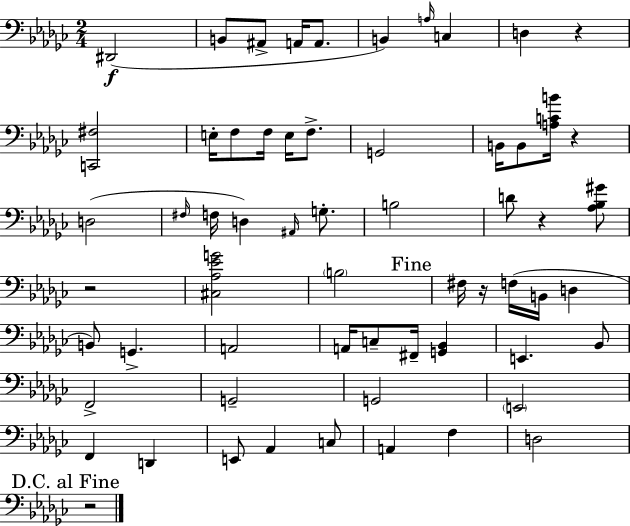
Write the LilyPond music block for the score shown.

{
  \clef bass
  \numericTimeSignature
  \time 2/4
  \key ees \minor
  dis,2(\f | b,8 ais,8-> a,16 a,8. | b,4) \grace { a16 } c4 | d4 r4 | \break <c, fis>2 | e16-. f8 f16 e16 f8.-> | g,2 | b,16 b,8 <a c' b'>16 r4 | \break d2( | \grace { fis16 } f16 d4) \grace { ais,16 } g8.-. | b2 | d'8 r4 <aes bes gis'>8 | \break r2 | <cis aes ees' g'>2 | \parenthesize b2 | \once \override Score.RehearsalMark.break-visibility = #begin-of-line-invisible \once \override Score.RehearsalMark.self-alignment-X = #RIGHT \mark "Fine" fis16 r16 f16( b,16 d4 | \break b,8) g,4.-> | a,2 | a,16 c8-- fis,16-- <g, bes,>4 | e,4. bes,8 | \break f,2-> | g,2-- | g,2 | \parenthesize e,2 | \break f,4 d,4 | e,8 aes,4 c8 | a,4 f4 | d2 | \break r2 | \once \override Score.RehearsalMark.break-visibility = #begin-of-line-invisible \once \override Score.RehearsalMark.self-alignment-X = #RIGHT \mark "D.C. al Fine" \bar "|."
}